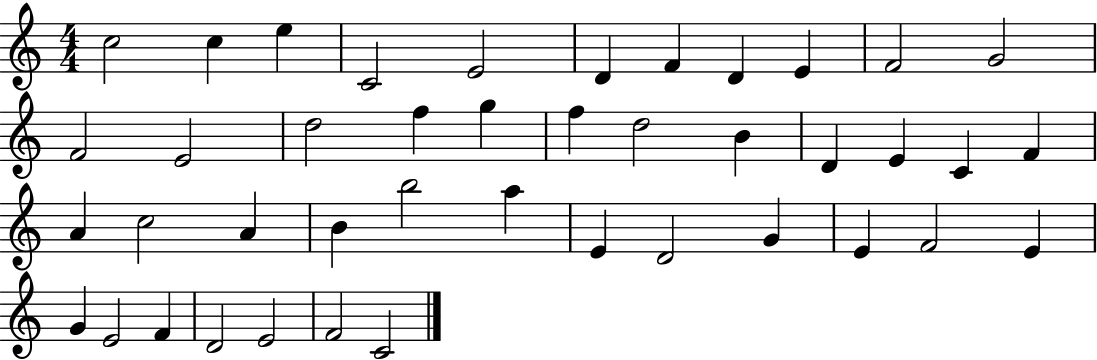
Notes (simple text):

C5/h C5/q E5/q C4/h E4/h D4/q F4/q D4/q E4/q F4/h G4/h F4/h E4/h D5/h F5/q G5/q F5/q D5/h B4/q D4/q E4/q C4/q F4/q A4/q C5/h A4/q B4/q B5/h A5/q E4/q D4/h G4/q E4/q F4/h E4/q G4/q E4/h F4/q D4/h E4/h F4/h C4/h